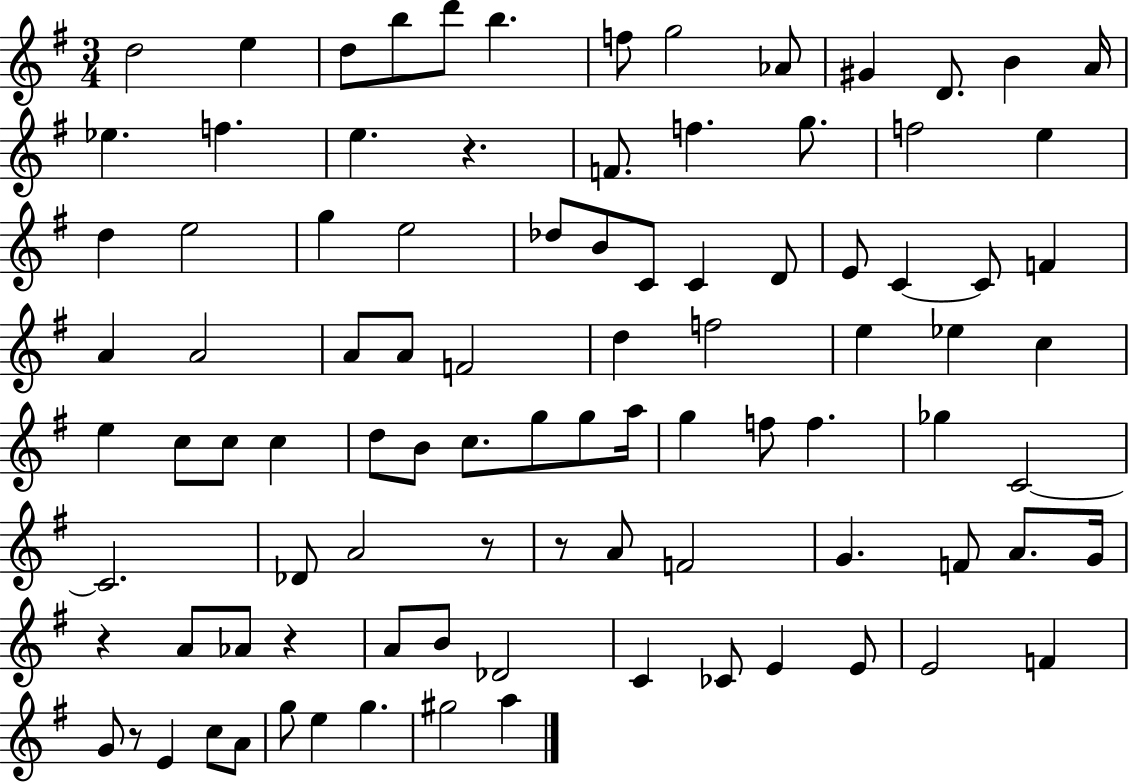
X:1
T:
M:3/4
L:1/8
K:G
d4 e2 | d b d' b3 | =f g4 _A | ^G2 D3/2 B2 A/2 |
_e3 =f3 | e3 z3 | =F3/2 =f3 g3/2 | =f4 e2 |
d2 e4 | g2 e4 | _d B C C2 =D | E C2- C =F2 |
A2 A4 | A A =F4 | d2 =f4 | e2 _e2 c2 |
e2 c c c2 | d B c3/2 g g a/2 | g2 =f =f3 | _g2 C4- |
C6 | _D A4 z | z A =F4 | G3 =F A3/2 G/2 |
z2 A _A z2 | A B _D4 | C2 _C E2 E | E4 =F2 |
G z E2 c A | g e2 g3 | ^g4 a2 |]